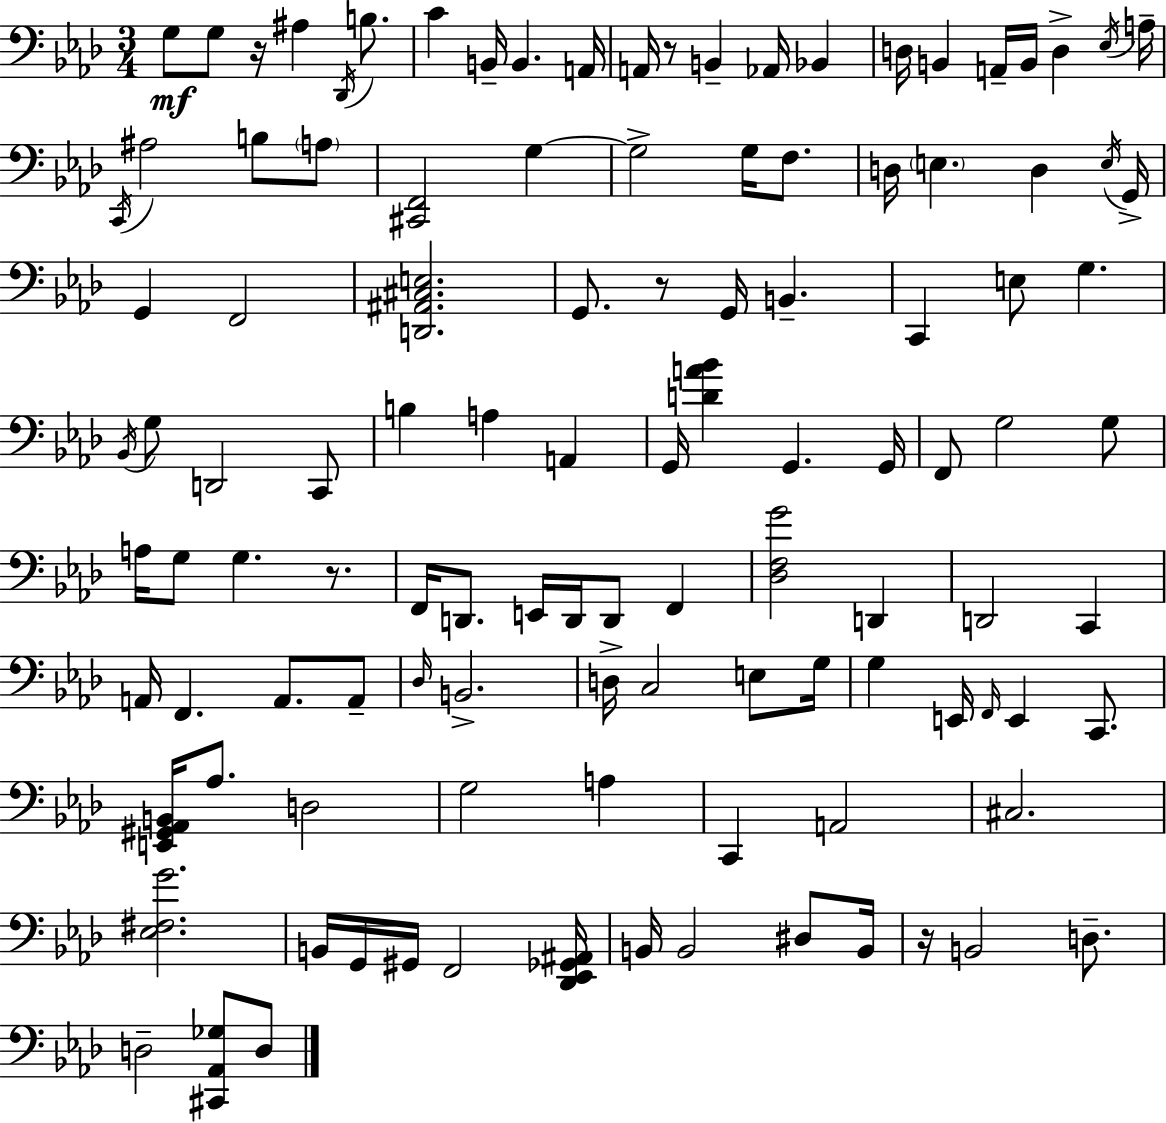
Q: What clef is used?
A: bass